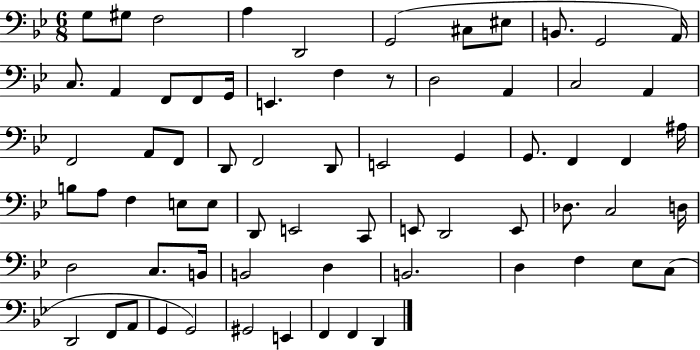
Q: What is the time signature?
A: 6/8